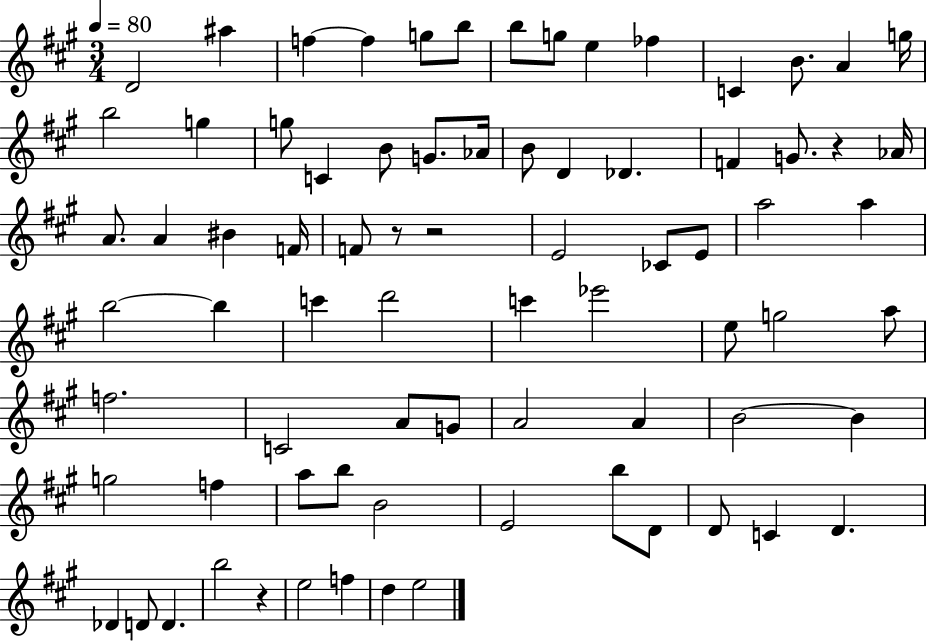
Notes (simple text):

D4/h A#5/q F5/q F5/q G5/e B5/e B5/e G5/e E5/q Fb5/q C4/q B4/e. A4/q G5/s B5/h G5/q G5/e C4/q B4/e G4/e. Ab4/s B4/e D4/q Db4/q. F4/q G4/e. R/q Ab4/s A4/e. A4/q B#4/q F4/s F4/e R/e R/h E4/h Cb4/e E4/e A5/h A5/q B5/h B5/q C6/q D6/h C6/q Eb6/h E5/e G5/h A5/e F5/h. C4/h A4/e G4/e A4/h A4/q B4/h B4/q G5/h F5/q A5/e B5/e B4/h E4/h B5/e D4/e D4/e C4/q D4/q. Db4/q D4/e D4/q. B5/h R/q E5/h F5/q D5/q E5/h